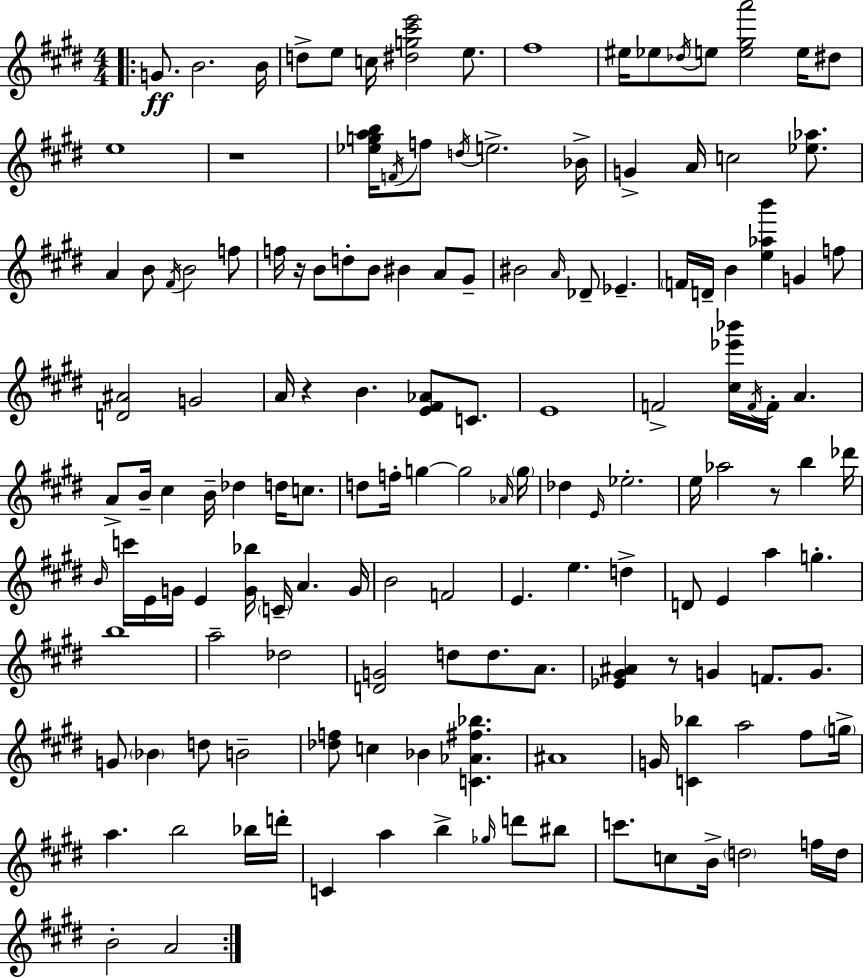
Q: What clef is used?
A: treble